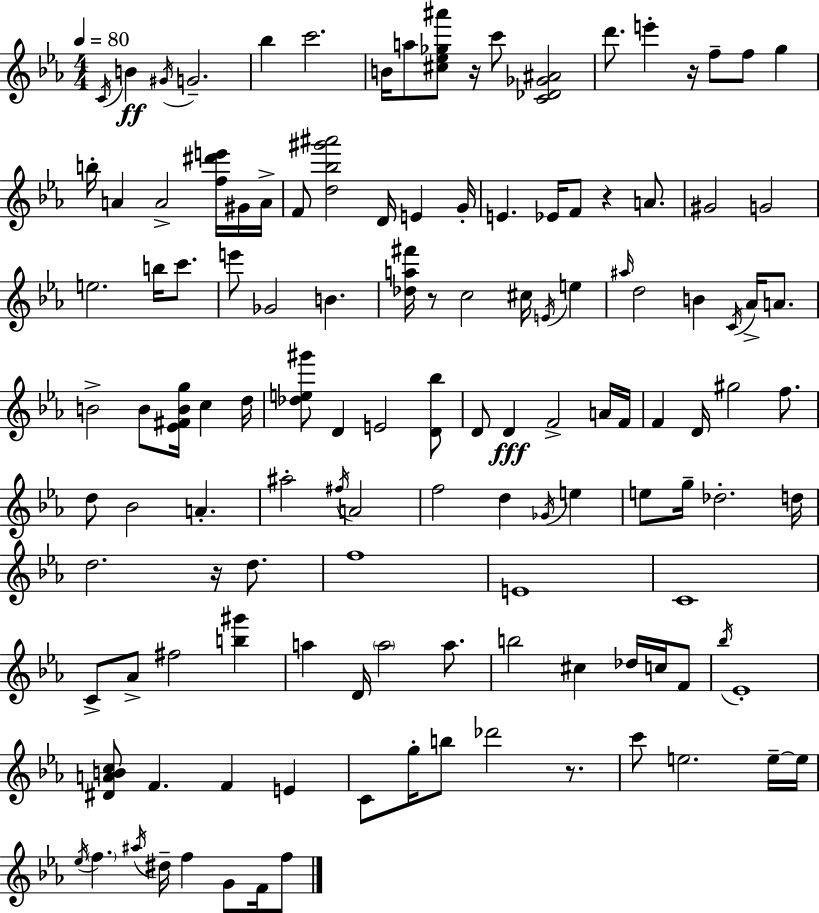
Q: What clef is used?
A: treble